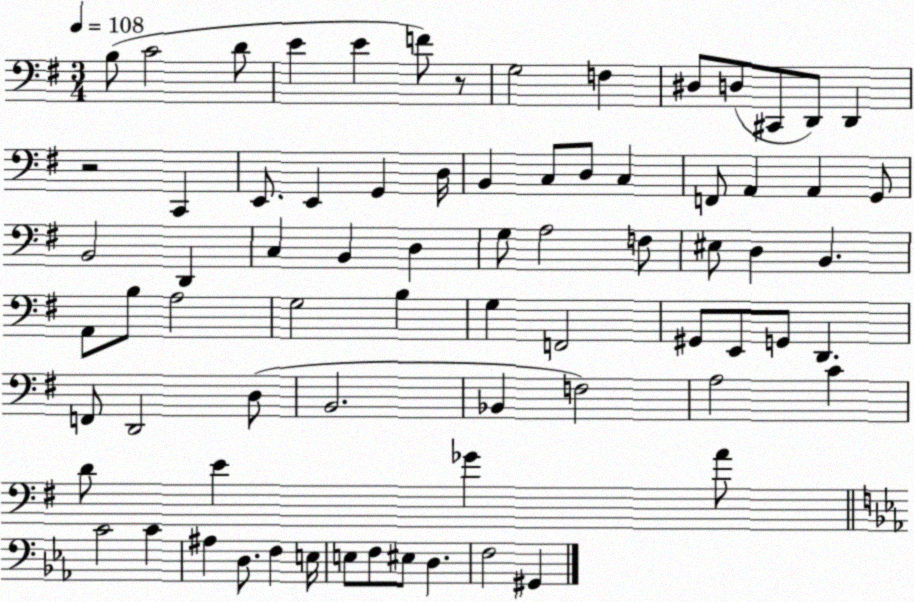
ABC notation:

X:1
T:
M:3/4
L:1/8
Q:1/4=108
K:G clef=bass
(B, C4 D | E2 E2 =F) z | G,4 =F,2 | ^D, (=D, ^C,, =D,,) =D,,2 |
z4 C,,2 | E,,3/2 E,,2 G,,2 D,/2 | B,,2 C, D, C,2 | =F,, A,,2 A,,2 G,, |
B,,4 D,,2 | C,2 B,,2 D,2 | G, A,4 =F, | ^E, D,2 B,,3 |
A,, B, A,4 | G,4 B,2 | G,2 =F,,4 | ^G,, E,, =G,, D,,3 |
=F,, D,,4 (D, | B,,6 | _B,,2 =F,4) | A,4 C2 |
D E2 _G2 A ||
K:Eb clef=bass
C4 C2 | ^A,2 D,3/2 F,2 =E,/2 | =E, F, ^E, D,3 | F,4 ^G,,2 |]